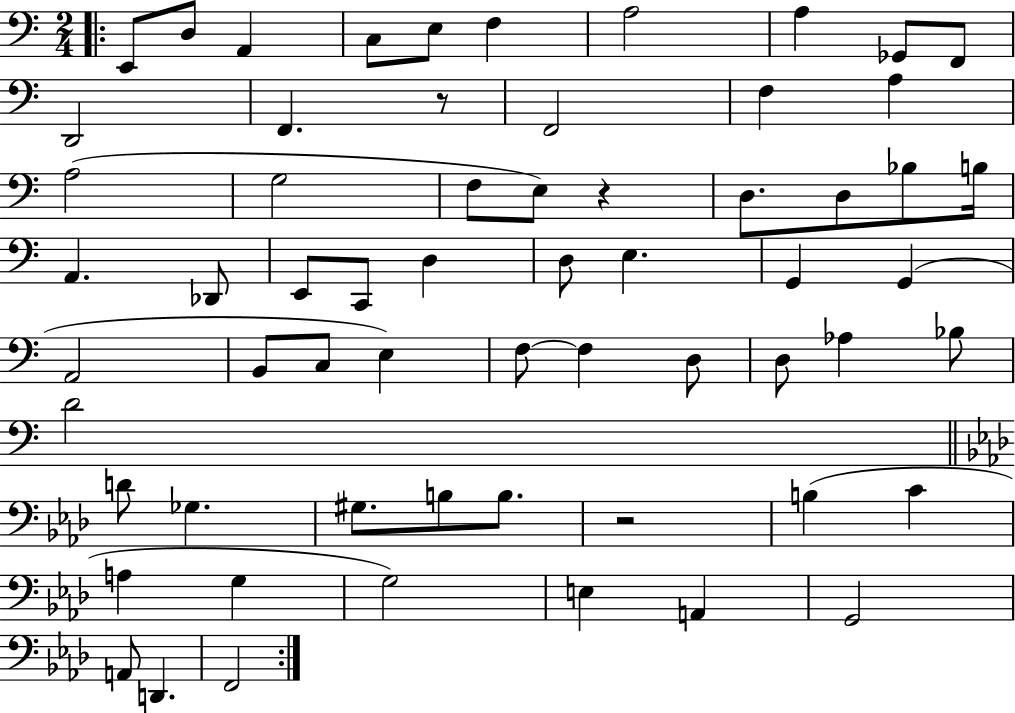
E2/e D3/e A2/q C3/e E3/e F3/q A3/h A3/q Gb2/e F2/e D2/h F2/q. R/e F2/h F3/q A3/q A3/h G3/h F3/e E3/e R/q D3/e. D3/e Bb3/e B3/s A2/q. Db2/e E2/e C2/e D3/q D3/e E3/q. G2/q G2/q A2/h B2/e C3/e E3/q F3/e F3/q D3/e D3/e Ab3/q Bb3/e D4/h D4/e Gb3/q. G#3/e. B3/e B3/e. R/h B3/q C4/q A3/q G3/q G3/h E3/q A2/q G2/h A2/e D2/q. F2/h